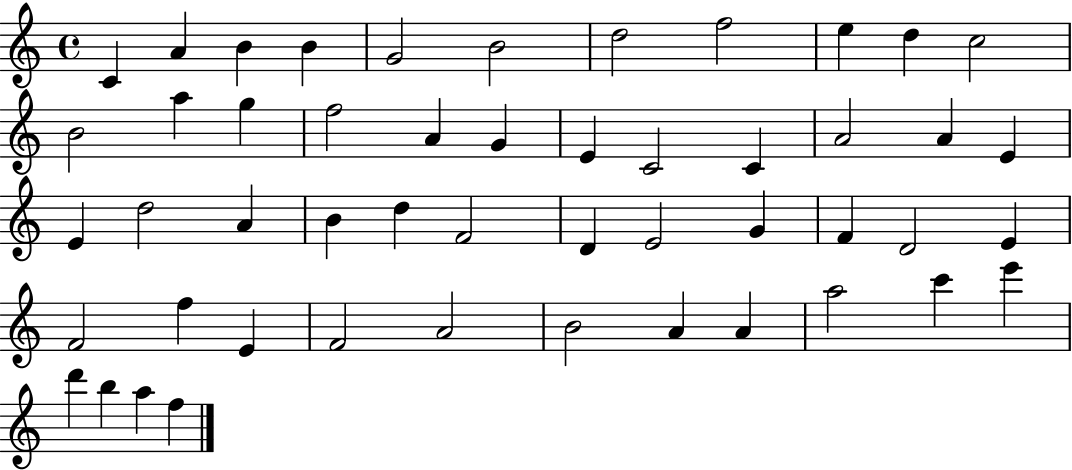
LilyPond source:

{
  \clef treble
  \time 4/4
  \defaultTimeSignature
  \key c \major
  c'4 a'4 b'4 b'4 | g'2 b'2 | d''2 f''2 | e''4 d''4 c''2 | \break b'2 a''4 g''4 | f''2 a'4 g'4 | e'4 c'2 c'4 | a'2 a'4 e'4 | \break e'4 d''2 a'4 | b'4 d''4 f'2 | d'4 e'2 g'4 | f'4 d'2 e'4 | \break f'2 f''4 e'4 | f'2 a'2 | b'2 a'4 a'4 | a''2 c'''4 e'''4 | \break d'''4 b''4 a''4 f''4 | \bar "|."
}